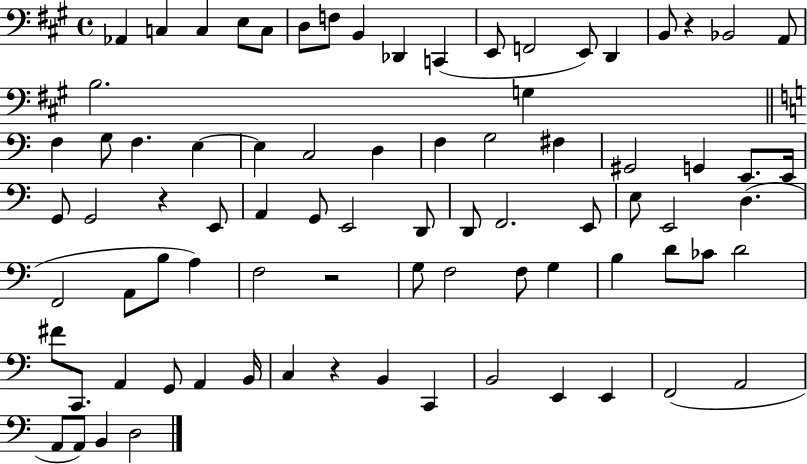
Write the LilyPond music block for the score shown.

{
  \clef bass
  \time 4/4
  \defaultTimeSignature
  \key a \major
  aes,4 c4 c4 e8 c8 | d8 f8 b,4 des,4 c,4( | e,8 f,2 e,8) d,4 | b,8 r4 bes,2 a,8 | \break b2. g4 | \bar "||" \break \key a \minor f4 g8 f4. e4~ | e4 c2 d4 | f4 g2 fis4 | gis,2 g,4 e,8. e,16 | \break g,8 g,2 r4 e,8 | a,4 g,8 e,2 d,8 | d,8 f,2. e,8 | e8 e,2 d4.( | \break f,2 a,8 b8 a4) | f2 r2 | g8 f2 f8 g4 | b4 d'8 ces'8 d'2 | \break fis'8 c,8. a,4 g,8 a,4 b,16 | c4 r4 b,4 c,4 | b,2 e,4 e,4 | f,2( a,2 | \break a,8 a,8) b,4 d2 | \bar "|."
}